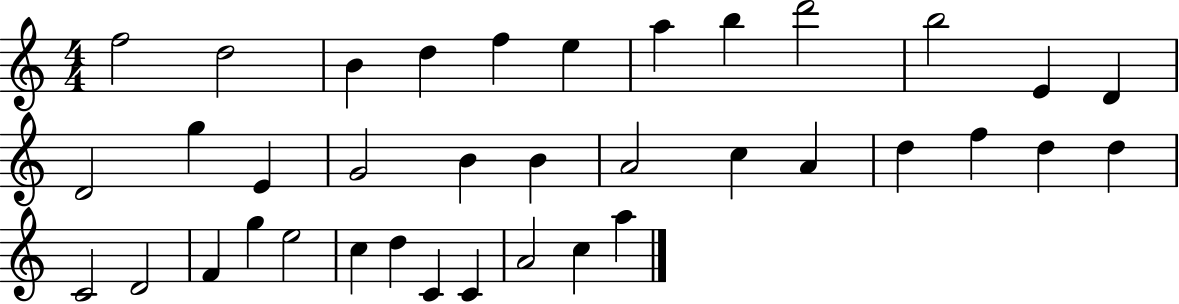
F5/h D5/h B4/q D5/q F5/q E5/q A5/q B5/q D6/h B5/h E4/q D4/q D4/h G5/q E4/q G4/h B4/q B4/q A4/h C5/q A4/q D5/q F5/q D5/q D5/q C4/h D4/h F4/q G5/q E5/h C5/q D5/q C4/q C4/q A4/h C5/q A5/q